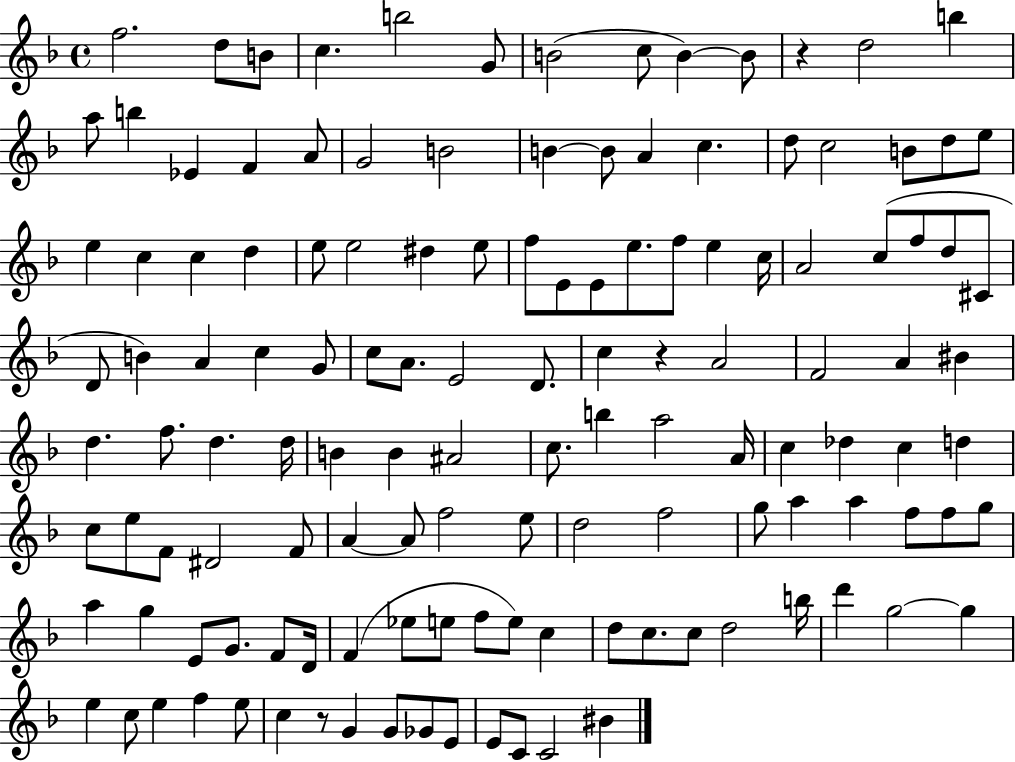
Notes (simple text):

F5/h. D5/e B4/e C5/q. B5/h G4/e B4/h C5/e B4/q B4/e R/q D5/h B5/q A5/e B5/q Eb4/q F4/q A4/e G4/h B4/h B4/q B4/e A4/q C5/q. D5/e C5/h B4/e D5/e E5/e E5/q C5/q C5/q D5/q E5/e E5/h D#5/q E5/e F5/e E4/e E4/e E5/e. F5/e E5/q C5/s A4/h C5/e F5/e D5/e C#4/e D4/e B4/q A4/q C5/q G4/e C5/e A4/e. E4/h D4/e. C5/q R/q A4/h F4/h A4/q B#4/q D5/q. F5/e. D5/q. D5/s B4/q B4/q A#4/h C5/e. B5/q A5/h A4/s C5/q Db5/q C5/q D5/q C5/e E5/e F4/e D#4/h F4/e A4/q A4/e F5/h E5/e D5/h F5/h G5/e A5/q A5/q F5/e F5/e G5/e A5/q G5/q E4/e G4/e. F4/e D4/s F4/q Eb5/e E5/e F5/e E5/e C5/q D5/e C5/e. C5/e D5/h B5/s D6/q G5/h G5/q E5/q C5/e E5/q F5/q E5/e C5/q R/e G4/q G4/e Gb4/e E4/e E4/e C4/e C4/h B#4/q